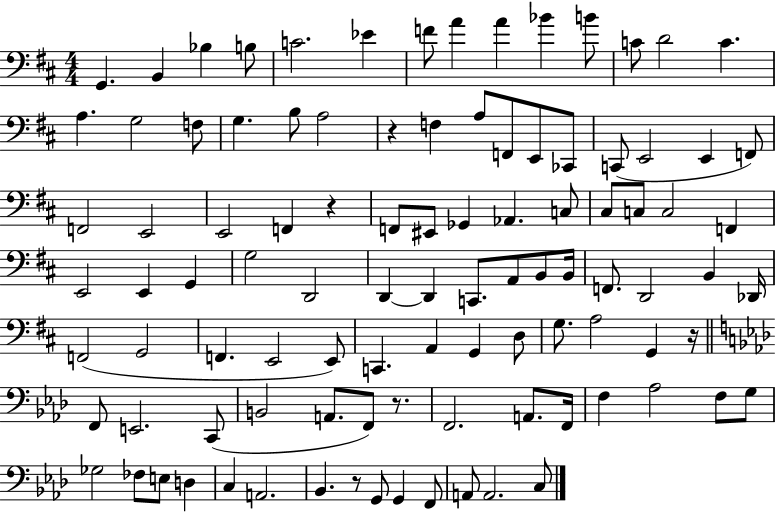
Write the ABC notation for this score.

X:1
T:
M:4/4
L:1/8
K:D clef=bass
G,,3 B,,2 _B,2 =B, | =C6 _E2 | =F A2 A2 _B2 =B | =C D4 =C3 |
A,3 G,4 =F, | G,3 B, A,4 | z2 =F,2 A, =F,, E,, _C,, | (=C,, E,,4 E,,2 =F,,) |
=F,,4 E,,4 | E,,4 =F,,2 z2 | =F,, ^E,, _G,,2 _A,,3 =C, | C, =C, =C,4 =F,,2 |
E,,4 E,,2 G,,2 | G,4 D,,4 | D,,2- D,,2 =C,,3/2 A,, B,, B,,/2 | =F,,3/2 D,,4 B,,2 _D,,/2 |
(=F,,4 G,,4 | =F,,3 E,,4 E,,) | =C,,3 A,,2 G,,2 D, | G,3/2 A,4 G,,2 z/2 ||
K:Ab clef=bass
F,, =E,,6 (C,, | =B,,4 =A,,3/2 F,,) z3/2 | F,,6 =A,,3/2 F,,/2 | F,2 A,4 F, G, |
_G,4 _F, =E, =D,2 | C,2 =A,,6 | B,,3 z G,, G,,2 F,, | =A,, =A,,6 C, |]